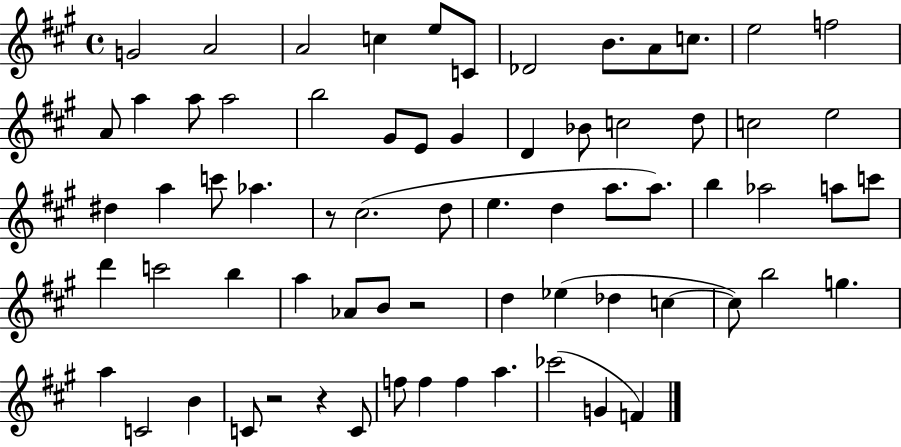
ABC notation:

X:1
T:
M:C
L:1/8
K:A
=G4 A4 | A4 =c2 e =C | _D4 B3/2 A =c3/2 | e4 =f4 |
A a2 a a4 | b4 G E G2 | D2 _B =c4 d | =c4 e4 |
^d2 a2 =c' _a3 | z (c6 d | e3 d2 a3/2 a3/2) | b2 _a4 =a =c' |
d'2 =c'4 b2 | a2 _A B z4 | d2 (_e2 _d2 =c2- | =c) b4 =g3 |
a2 =C4 B2 | =C z4 z2 =C | =f =f2 =f2 a3 | (_c'4 =G2 =F2) |]